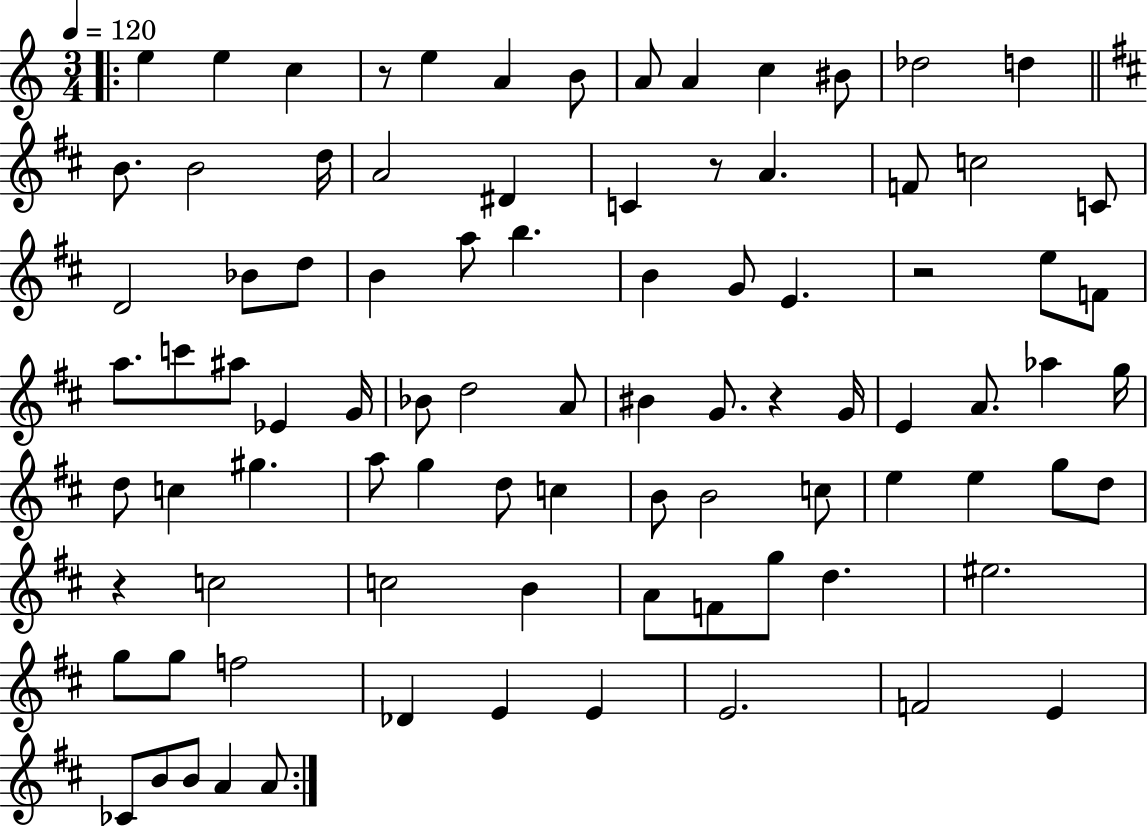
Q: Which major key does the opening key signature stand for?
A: C major